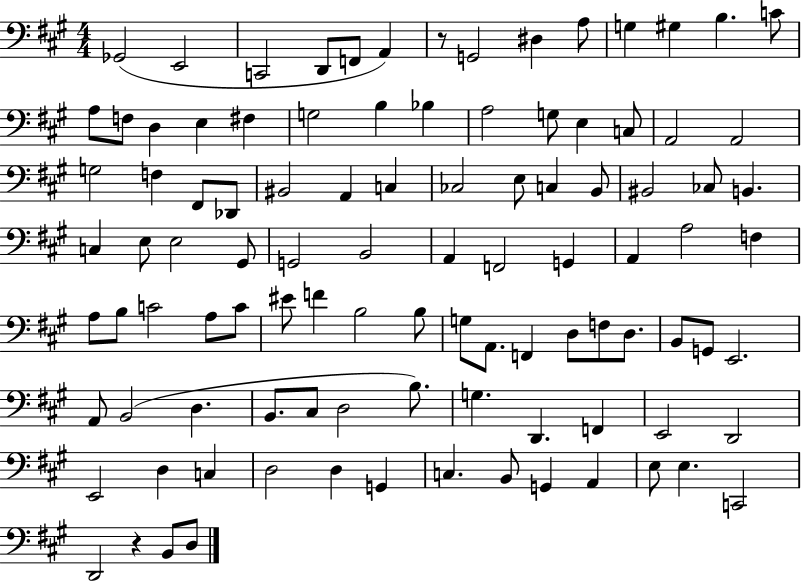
{
  \clef bass
  \numericTimeSignature
  \time 4/4
  \key a \major
  ges,2( e,2 | c,2 d,8 f,8 a,4) | r8 g,2 dis4 a8 | g4 gis4 b4. c'8 | \break a8 f8 d4 e4 fis4 | g2 b4 bes4 | a2 g8 e4 c8 | a,2 a,2 | \break g2 f4 fis,8 des,8 | bis,2 a,4 c4 | ces2 e8 c4 b,8 | bis,2 ces8 b,4. | \break c4 e8 e2 gis,8 | g,2 b,2 | a,4 f,2 g,4 | a,4 a2 f4 | \break a8 b8 c'2 a8 c'8 | eis'8 f'4 b2 b8 | g8 a,8. f,4 d8 f8 d8. | b,8 g,8 e,2. | \break a,8 b,2( d4. | b,8. cis8 d2 b8.) | g4. d,4. f,4 | e,2 d,2 | \break e,2 d4 c4 | d2 d4 g,4 | c4. b,8 g,4 a,4 | e8 e4. c,2 | \break d,2 r4 b,8 d8 | \bar "|."
}